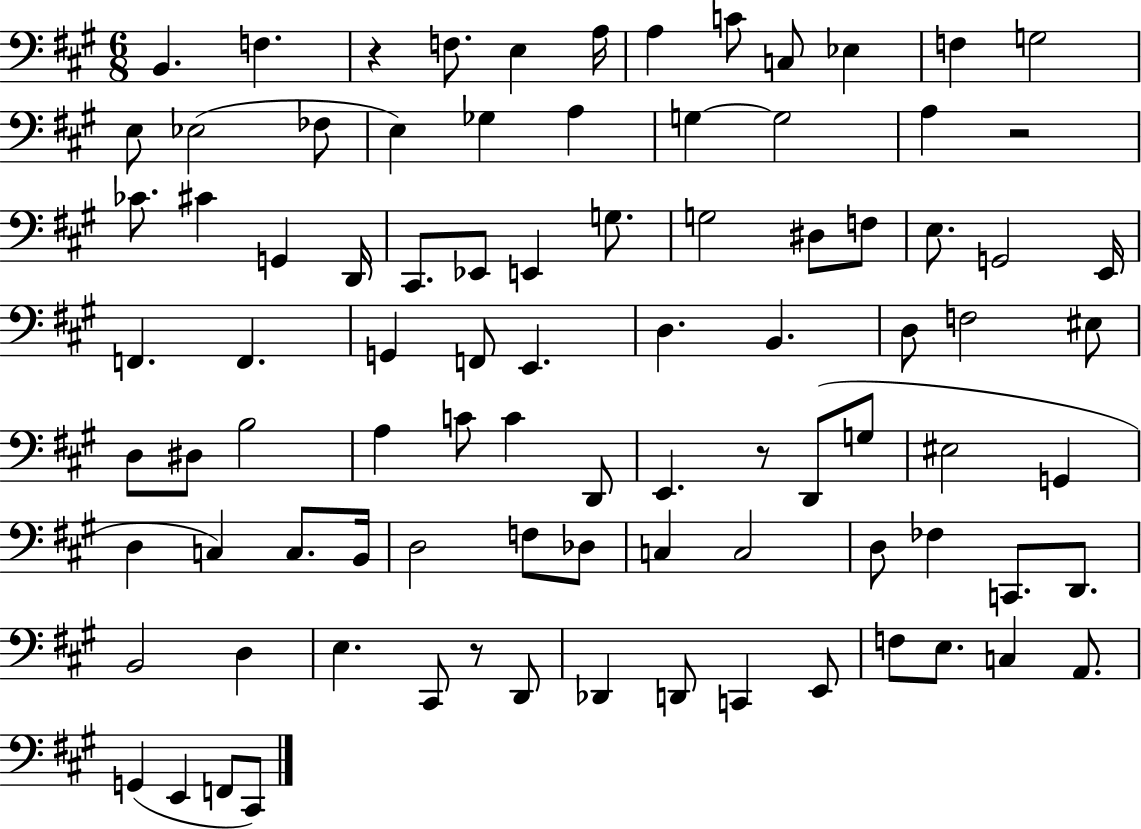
X:1
T:
M:6/8
L:1/8
K:A clef=bass
B,,3 =F,3 | z2 =F,3/2 E,2 A,/2 | A,2 =C =C, _E,2 | =F,2 =G,4 |
E, (_E,4 _F, | E,2) _G,2 A,2 | =G,2- =G,4 | A,2 z4 |
_C3/2 ^C2 =G,,2 D,,/2 | C,,3/2 _E,, =E,,2 =G,3/2 | =G,4 ^D, =F, | E,3/2 =G,,4 E,,/2 |
=F,,3 =F,,3 | =G,,2 =F,, E,,3 | D,3 B,,3 | D, =F,4 ^E, |
D, ^D, B,4 | A,2 =C =C2 D,, | E,,3 z (D,, =G, | ^E,4 =G,,2 |
D,2 =C,2) =C,3/2 B,,/2 | D,4 =F, _D, | =C,2 =C,4 | D, _F,2 =C,,3/2 D,,3/2 |
B,,4 D,2 | E,3 C,, z D,, | _D,,2 =D,, =C,,2 E,, | =F, E,3/2 =C,2 A,,3/2 |
(=G,,2 E,,2 =F,, C,,) |]